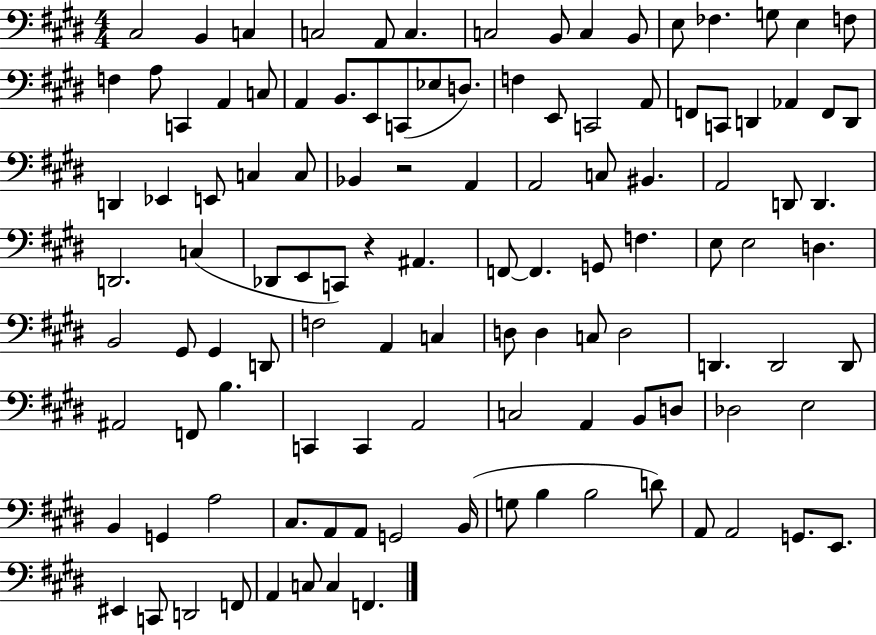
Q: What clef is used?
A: bass